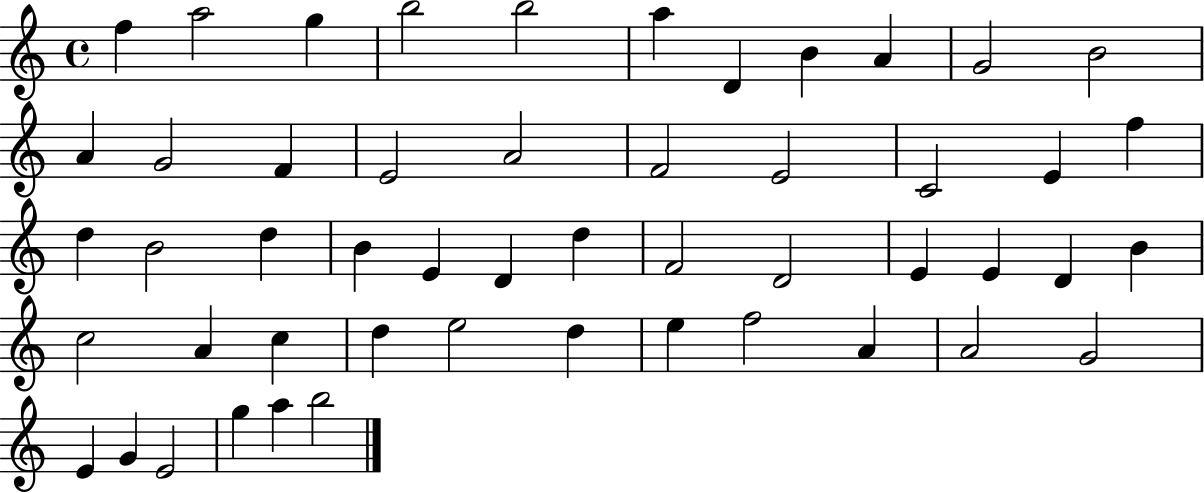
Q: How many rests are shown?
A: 0